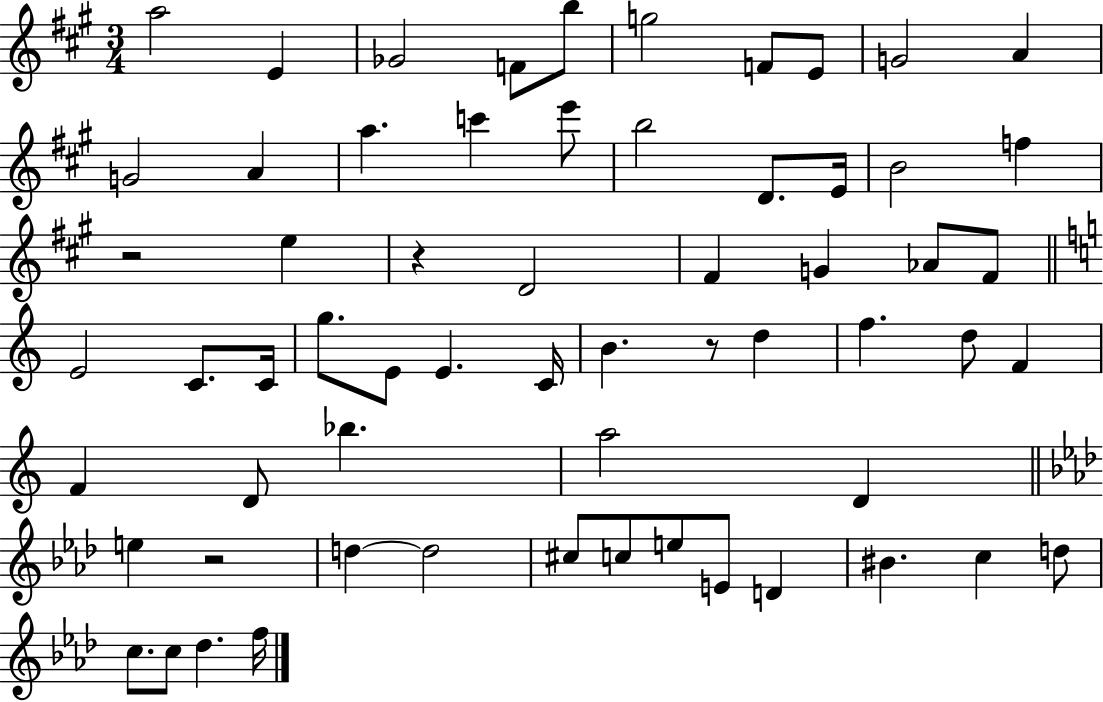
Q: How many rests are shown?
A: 4